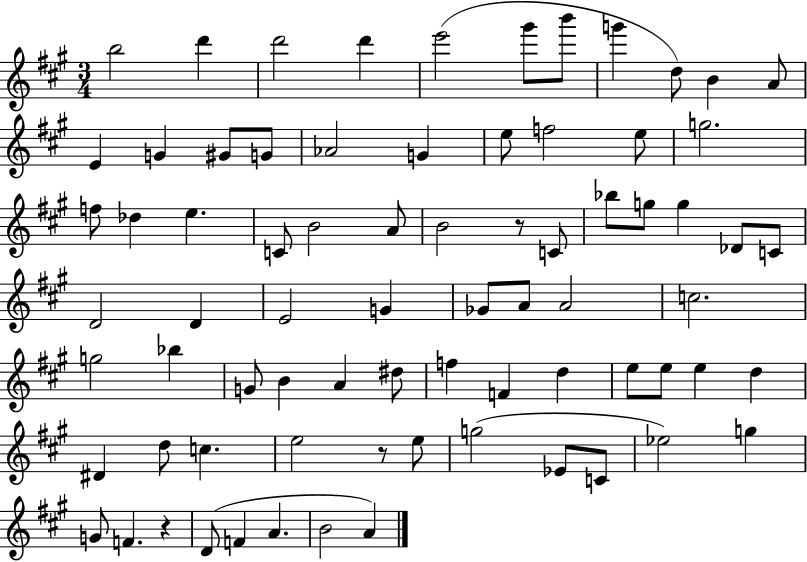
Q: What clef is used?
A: treble